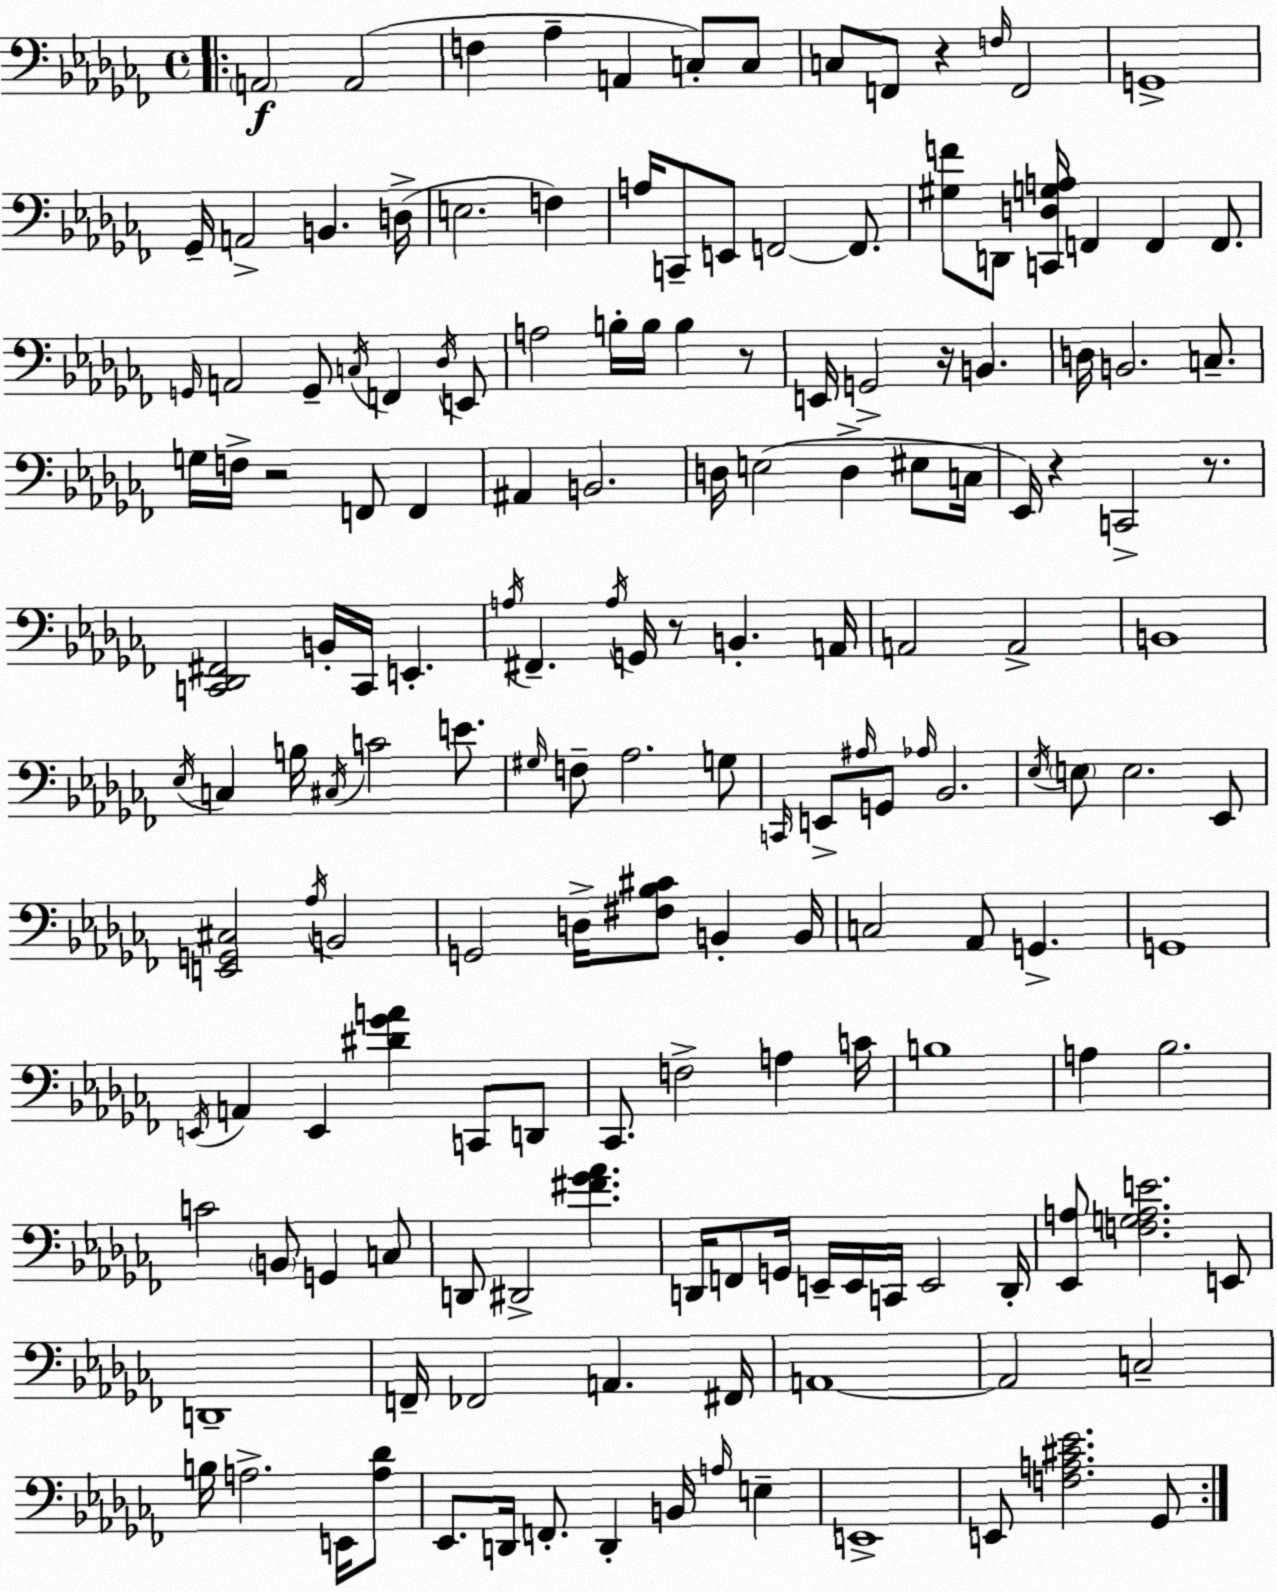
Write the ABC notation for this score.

X:1
T:
M:C
L:1/8
K:Abm clef=bass
|: !f!=A,,4 (=A,,4 | =F,2 !tenuto!A,2 =A,,2 .=C,) =C, | =C, =F,, z2 {=F,/2} =F,,4 | !accent!=G,,8 |
!tenuto!G,,/2 !accent!=A,,4 =B,,3 (!accent!=D,/2 | =E,6 =F,2) | =A,/2 !tenuto!=C,, =E,, =F,,4- =F,,3/2 | [^G,=F] =D,, [=C,,=D,=G,=A,]/2 =F,,2 =F,,2 =F,,3/2 |
{=G,,/2} =A,,4 !tenuto!=G,, {/=C,/2} =F,,2 {/D,/2} =E,, | =A,4 .=B,/2 =B,/2 =B,2 z | =E,,/2 !accent!=G,,4 z/2 =B,,3 | =D,/2 =B,,6 !tenuto!=C,3/2 |
=G,/2 !accent!=F,/2 z4 =F,, =F,,2 | ^A,,2 =B,,6 | =D,/2 (=E,4 !accent!=D,2 ^E, =C,/2 | E,,/2) z2 !accent!=C,,4 z3/2 |
[=C,,D,,^F,,]4 .=B,,/2 =C,,/2 .=E,,3 | {/=A,/2} !tenuto!^F,,3 {/=A,/2} =G,,/2 z .=B,,3 =A,,/2 | =A,,4 !accent!=A,,4 | =B,,8 |
{/E,/2} =C,2 =B,/2 {/^C,/2} =C4 =E3/2 | {^G,/2} !tenuto!=F, A,6 =G, | {=C,,/2} !accent!=E,, {^A,/2} =G,, {_A,/2} B,,6 | {/E,/2} =E, =E,6 _E,, |
[=E,,=G,,^C,]4 {/A,/2} =B,,4 | =G,,4 !accent!=D,/2 [^F,B,^C] .=B,,2 =B,,/2 | =C,4 A,, !accent!=G,,3 | =G,,8 |
{/=E,,/2} =A,,2 =E,,2 [^DG=A]2 =C,, =D,, | C,,3/2 !accent!=F,4 =A,2 =C/2 | =B,8 | =A,2 B,6 |
=C4 =B,, =G,,2 =C, | =D,, !accent!^D,,4 [^FGA]3 | =D,,/2 =F,, =G,,/2 !tenuto!=E,,/2 =E,,/2 =C,,/2 =E,,4 .=D,,/2 | [E,,=A,] [=F,=G,=A,=E]6 =E,, |
!tenuto!=D,,8 | !tenuto!=F,,/2 _F,,4 =A,,3 ^F,,/2 | =A,,8- | =A,,4 !tenuto!=C,4 |
=B,/2 !accent!=A,6 =E,,/2 [=A,D] | E,,3/2 =D,,/2 .=F,,3/2 .=D,,2 =B,,/2 {=A,/2} !tenuto!=E,2 | !accent!=E,,8 | =E,, [=F,=A,^C_E]6 G,, :|